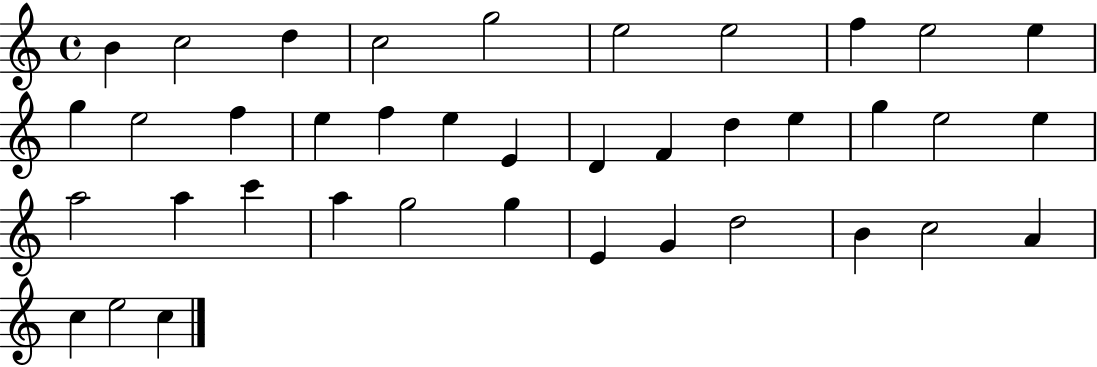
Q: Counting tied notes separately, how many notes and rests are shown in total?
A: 39